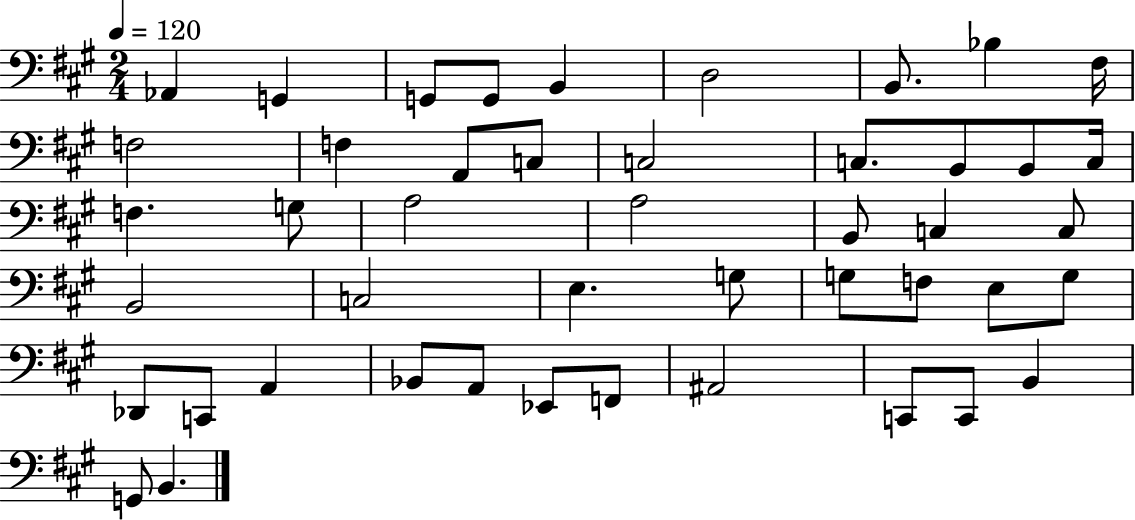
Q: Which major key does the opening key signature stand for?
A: A major